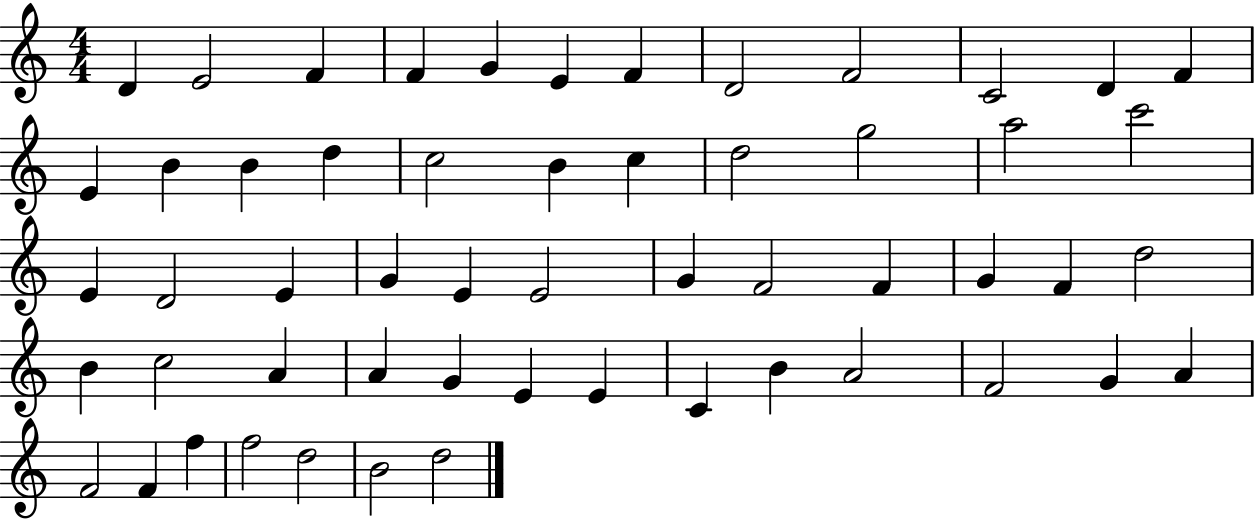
D4/q E4/h F4/q F4/q G4/q E4/q F4/q D4/h F4/h C4/h D4/q F4/q E4/q B4/q B4/q D5/q C5/h B4/q C5/q D5/h G5/h A5/h C6/h E4/q D4/h E4/q G4/q E4/q E4/h G4/q F4/h F4/q G4/q F4/q D5/h B4/q C5/h A4/q A4/q G4/q E4/q E4/q C4/q B4/q A4/h F4/h G4/q A4/q F4/h F4/q F5/q F5/h D5/h B4/h D5/h